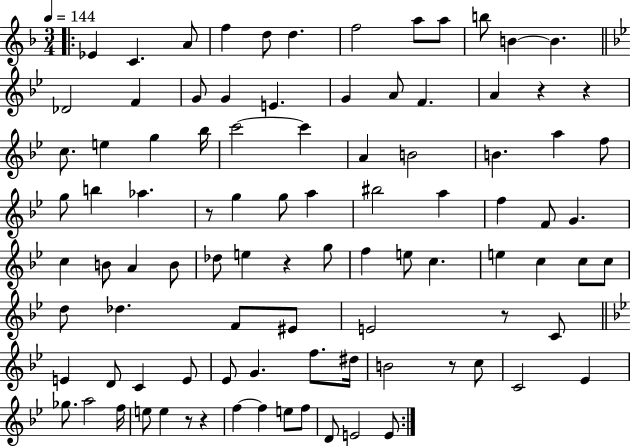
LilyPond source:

{
  \clef treble
  \numericTimeSignature
  \time 3/4
  \key f \major
  \tempo 4 = 144
  \repeat volta 2 { \bar ".|:" ees'4 c'4. a'8 | f''4 d''8 d''4. | f''2 a''8 a''8 | b''8 b'4~ b'4. | \break \bar "||" \break \key bes \major des'2 f'4 | g'8 g'4 e'4. | g'4 a'8 f'4. | a'4 r4 r4 | \break c''8. e''4 g''4 bes''16 | c'''2~ c'''4 | a'4 b'2 | b'4. a''4 f''8 | \break g''8 b''4 aes''4. | r8 g''4 g''8 a''4 | bis''2 a''4 | f''4 f'8 g'4. | \break c''4 b'8 a'4 b'8 | des''8 e''4 r4 g''8 | f''4 e''8 c''4. | e''4 c''4 c''8 c''8 | \break d''8 des''4. f'8 eis'8 | e'2 r8 c'8 | \bar "||" \break \key bes \major e'4 d'8 c'4 e'8 | ees'8 g'4. f''8. dis''16 | b'2 r8 c''8 | c'2 ees'4 | \break ges''8. a''2 f''16 | e''8 e''4 r8 r4 | f''4~ f''4 e''8 f''8 | d'8 e'2 e'8 | \break }
}